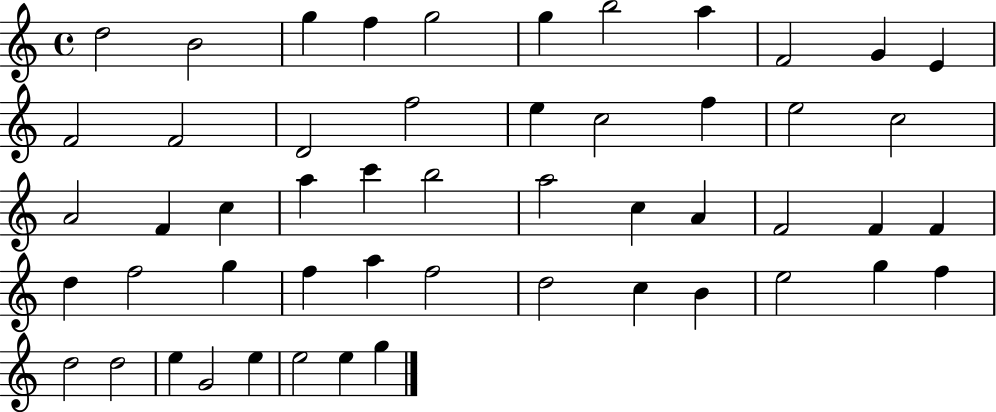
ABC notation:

X:1
T:
M:C
L:1/8
K:C
d4 B4 | g2 f2 g4 | g2 b4 a2 | F4 G2 E2 |
F4 F4 | D4 f4 | e2 c4 f2 | e4 c4 |
A4 F2 c2 | a2 c'2 b4 | a4 c2 A2 | F4 F2 F2 |
d2 f4 g2 | f2 a2 f4 | d4 c2 B2 | e4 g2 f2 |
d4 d4 | e2 G4 e2 | e4 e2 g2 |]